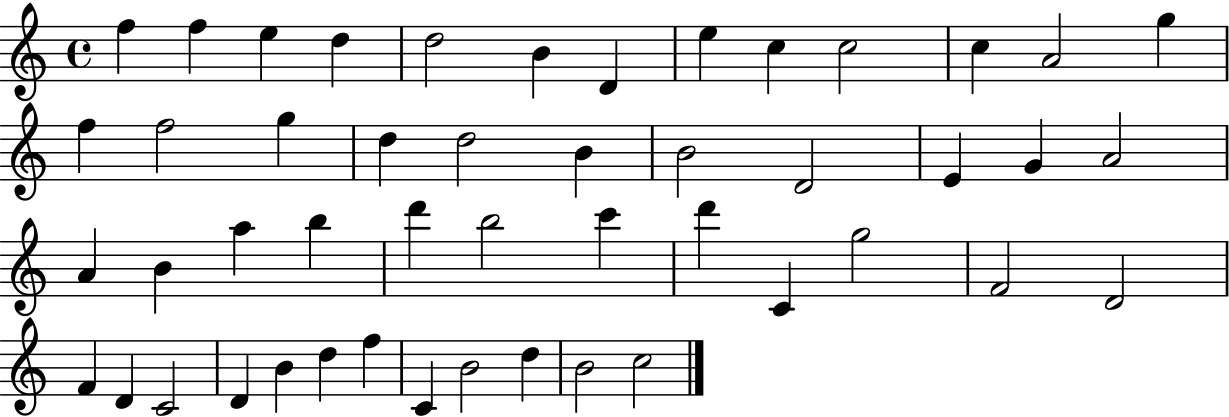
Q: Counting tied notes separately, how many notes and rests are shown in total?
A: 48